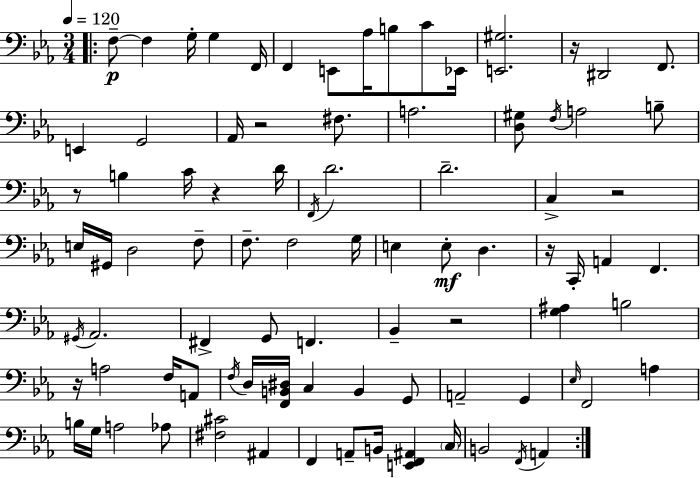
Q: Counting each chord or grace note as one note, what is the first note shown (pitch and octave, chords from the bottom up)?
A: F3